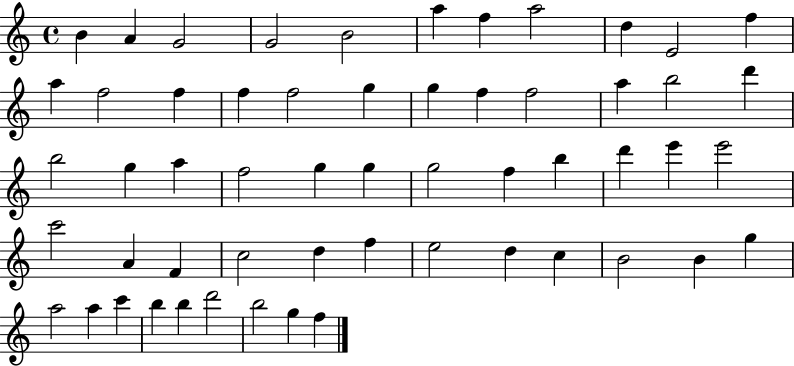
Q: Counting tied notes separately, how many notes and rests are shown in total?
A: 56